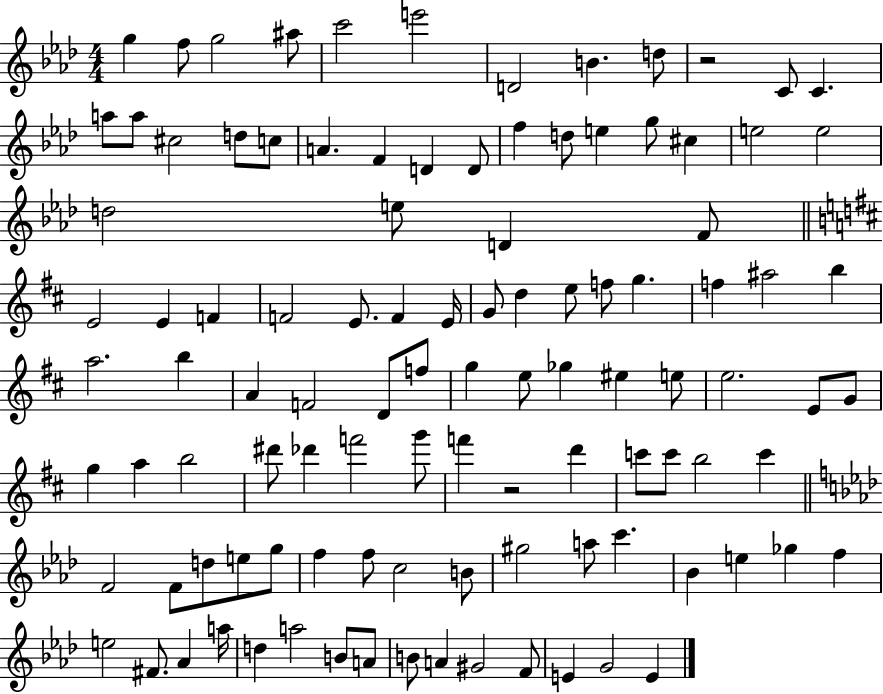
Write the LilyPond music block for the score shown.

{
  \clef treble
  \numericTimeSignature
  \time 4/4
  \key aes \major
  g''4 f''8 g''2 ais''8 | c'''2 e'''2 | d'2 b'4. d''8 | r2 c'8 c'4. | \break a''8 a''8 cis''2 d''8 c''8 | a'4. f'4 d'4 d'8 | f''4 d''8 e''4 g''8 cis''4 | e''2 e''2 | \break d''2 e''8 d'4 f'8 | \bar "||" \break \key d \major e'2 e'4 f'4 | f'2 e'8. f'4 e'16 | g'8 d''4 e''8 f''8 g''4. | f''4 ais''2 b''4 | \break a''2. b''4 | a'4 f'2 d'8 f''8 | g''4 e''8 ges''4 eis''4 e''8 | e''2. e'8 g'8 | \break g''4 a''4 b''2 | dis'''8 des'''4 f'''2 g'''8 | f'''4 r2 d'''4 | c'''8 c'''8 b''2 c'''4 | \break \bar "||" \break \key f \minor f'2 f'8 d''8 e''8 g''8 | f''4 f''8 c''2 b'8 | gis''2 a''8 c'''4. | bes'4 e''4 ges''4 f''4 | \break e''2 fis'8. aes'4 a''16 | d''4 a''2 b'8 a'8 | b'8 a'4 gis'2 f'8 | e'4 g'2 e'4 | \break \bar "|."
}